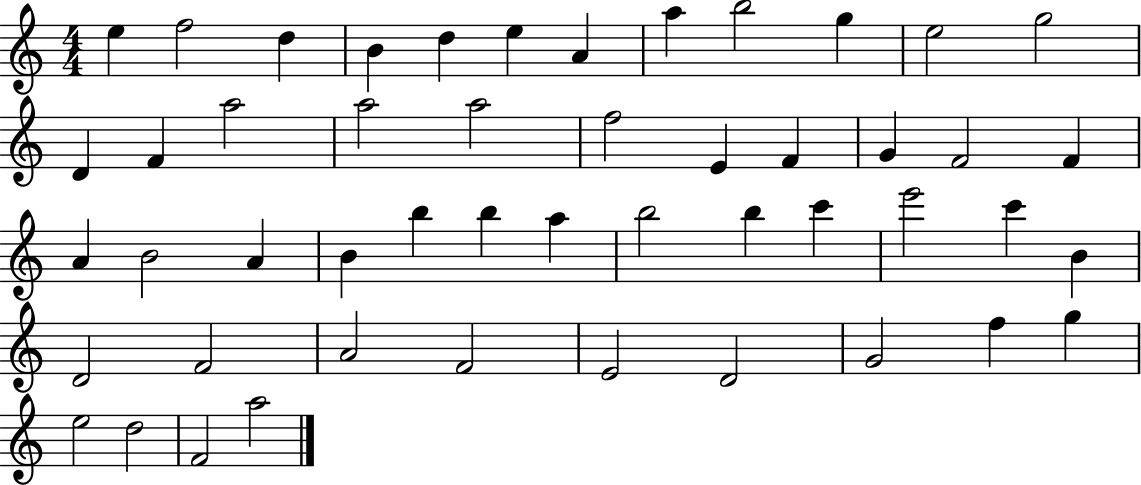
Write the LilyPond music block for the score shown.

{
  \clef treble
  \numericTimeSignature
  \time 4/4
  \key c \major
  e''4 f''2 d''4 | b'4 d''4 e''4 a'4 | a''4 b''2 g''4 | e''2 g''2 | \break d'4 f'4 a''2 | a''2 a''2 | f''2 e'4 f'4 | g'4 f'2 f'4 | \break a'4 b'2 a'4 | b'4 b''4 b''4 a''4 | b''2 b''4 c'''4 | e'''2 c'''4 b'4 | \break d'2 f'2 | a'2 f'2 | e'2 d'2 | g'2 f''4 g''4 | \break e''2 d''2 | f'2 a''2 | \bar "|."
}